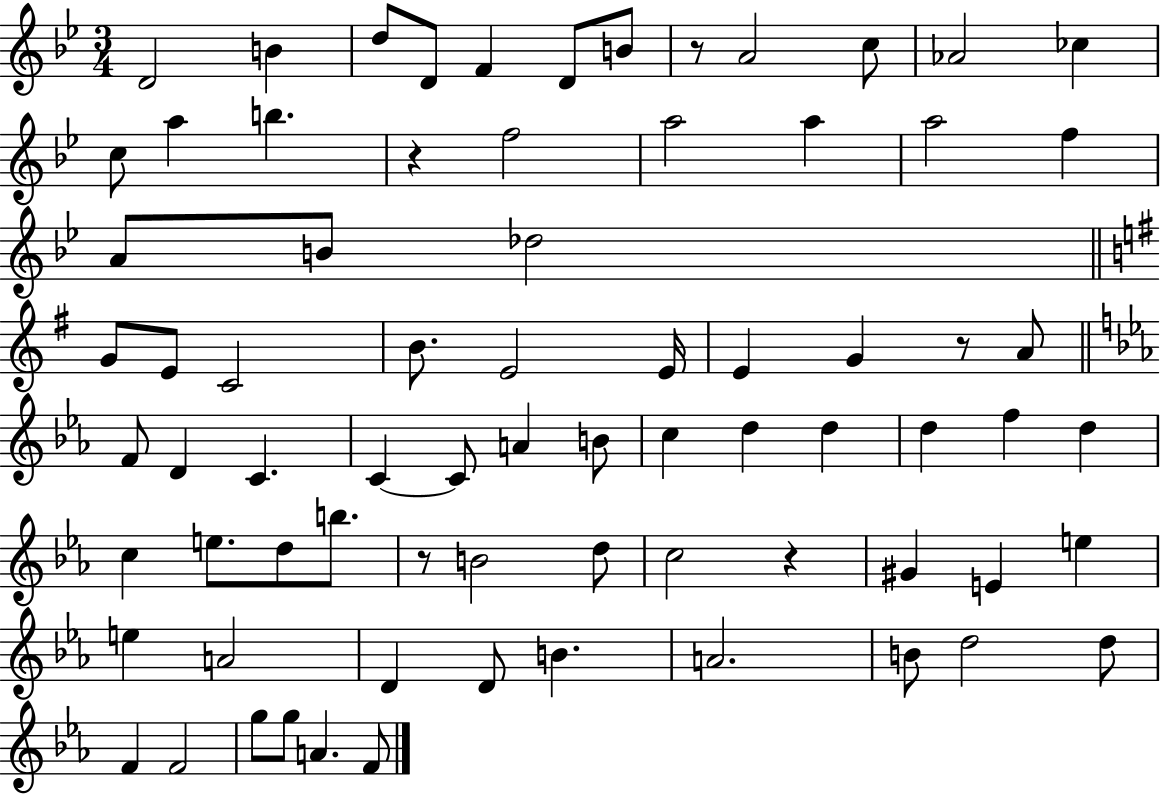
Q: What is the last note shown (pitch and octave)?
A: F4